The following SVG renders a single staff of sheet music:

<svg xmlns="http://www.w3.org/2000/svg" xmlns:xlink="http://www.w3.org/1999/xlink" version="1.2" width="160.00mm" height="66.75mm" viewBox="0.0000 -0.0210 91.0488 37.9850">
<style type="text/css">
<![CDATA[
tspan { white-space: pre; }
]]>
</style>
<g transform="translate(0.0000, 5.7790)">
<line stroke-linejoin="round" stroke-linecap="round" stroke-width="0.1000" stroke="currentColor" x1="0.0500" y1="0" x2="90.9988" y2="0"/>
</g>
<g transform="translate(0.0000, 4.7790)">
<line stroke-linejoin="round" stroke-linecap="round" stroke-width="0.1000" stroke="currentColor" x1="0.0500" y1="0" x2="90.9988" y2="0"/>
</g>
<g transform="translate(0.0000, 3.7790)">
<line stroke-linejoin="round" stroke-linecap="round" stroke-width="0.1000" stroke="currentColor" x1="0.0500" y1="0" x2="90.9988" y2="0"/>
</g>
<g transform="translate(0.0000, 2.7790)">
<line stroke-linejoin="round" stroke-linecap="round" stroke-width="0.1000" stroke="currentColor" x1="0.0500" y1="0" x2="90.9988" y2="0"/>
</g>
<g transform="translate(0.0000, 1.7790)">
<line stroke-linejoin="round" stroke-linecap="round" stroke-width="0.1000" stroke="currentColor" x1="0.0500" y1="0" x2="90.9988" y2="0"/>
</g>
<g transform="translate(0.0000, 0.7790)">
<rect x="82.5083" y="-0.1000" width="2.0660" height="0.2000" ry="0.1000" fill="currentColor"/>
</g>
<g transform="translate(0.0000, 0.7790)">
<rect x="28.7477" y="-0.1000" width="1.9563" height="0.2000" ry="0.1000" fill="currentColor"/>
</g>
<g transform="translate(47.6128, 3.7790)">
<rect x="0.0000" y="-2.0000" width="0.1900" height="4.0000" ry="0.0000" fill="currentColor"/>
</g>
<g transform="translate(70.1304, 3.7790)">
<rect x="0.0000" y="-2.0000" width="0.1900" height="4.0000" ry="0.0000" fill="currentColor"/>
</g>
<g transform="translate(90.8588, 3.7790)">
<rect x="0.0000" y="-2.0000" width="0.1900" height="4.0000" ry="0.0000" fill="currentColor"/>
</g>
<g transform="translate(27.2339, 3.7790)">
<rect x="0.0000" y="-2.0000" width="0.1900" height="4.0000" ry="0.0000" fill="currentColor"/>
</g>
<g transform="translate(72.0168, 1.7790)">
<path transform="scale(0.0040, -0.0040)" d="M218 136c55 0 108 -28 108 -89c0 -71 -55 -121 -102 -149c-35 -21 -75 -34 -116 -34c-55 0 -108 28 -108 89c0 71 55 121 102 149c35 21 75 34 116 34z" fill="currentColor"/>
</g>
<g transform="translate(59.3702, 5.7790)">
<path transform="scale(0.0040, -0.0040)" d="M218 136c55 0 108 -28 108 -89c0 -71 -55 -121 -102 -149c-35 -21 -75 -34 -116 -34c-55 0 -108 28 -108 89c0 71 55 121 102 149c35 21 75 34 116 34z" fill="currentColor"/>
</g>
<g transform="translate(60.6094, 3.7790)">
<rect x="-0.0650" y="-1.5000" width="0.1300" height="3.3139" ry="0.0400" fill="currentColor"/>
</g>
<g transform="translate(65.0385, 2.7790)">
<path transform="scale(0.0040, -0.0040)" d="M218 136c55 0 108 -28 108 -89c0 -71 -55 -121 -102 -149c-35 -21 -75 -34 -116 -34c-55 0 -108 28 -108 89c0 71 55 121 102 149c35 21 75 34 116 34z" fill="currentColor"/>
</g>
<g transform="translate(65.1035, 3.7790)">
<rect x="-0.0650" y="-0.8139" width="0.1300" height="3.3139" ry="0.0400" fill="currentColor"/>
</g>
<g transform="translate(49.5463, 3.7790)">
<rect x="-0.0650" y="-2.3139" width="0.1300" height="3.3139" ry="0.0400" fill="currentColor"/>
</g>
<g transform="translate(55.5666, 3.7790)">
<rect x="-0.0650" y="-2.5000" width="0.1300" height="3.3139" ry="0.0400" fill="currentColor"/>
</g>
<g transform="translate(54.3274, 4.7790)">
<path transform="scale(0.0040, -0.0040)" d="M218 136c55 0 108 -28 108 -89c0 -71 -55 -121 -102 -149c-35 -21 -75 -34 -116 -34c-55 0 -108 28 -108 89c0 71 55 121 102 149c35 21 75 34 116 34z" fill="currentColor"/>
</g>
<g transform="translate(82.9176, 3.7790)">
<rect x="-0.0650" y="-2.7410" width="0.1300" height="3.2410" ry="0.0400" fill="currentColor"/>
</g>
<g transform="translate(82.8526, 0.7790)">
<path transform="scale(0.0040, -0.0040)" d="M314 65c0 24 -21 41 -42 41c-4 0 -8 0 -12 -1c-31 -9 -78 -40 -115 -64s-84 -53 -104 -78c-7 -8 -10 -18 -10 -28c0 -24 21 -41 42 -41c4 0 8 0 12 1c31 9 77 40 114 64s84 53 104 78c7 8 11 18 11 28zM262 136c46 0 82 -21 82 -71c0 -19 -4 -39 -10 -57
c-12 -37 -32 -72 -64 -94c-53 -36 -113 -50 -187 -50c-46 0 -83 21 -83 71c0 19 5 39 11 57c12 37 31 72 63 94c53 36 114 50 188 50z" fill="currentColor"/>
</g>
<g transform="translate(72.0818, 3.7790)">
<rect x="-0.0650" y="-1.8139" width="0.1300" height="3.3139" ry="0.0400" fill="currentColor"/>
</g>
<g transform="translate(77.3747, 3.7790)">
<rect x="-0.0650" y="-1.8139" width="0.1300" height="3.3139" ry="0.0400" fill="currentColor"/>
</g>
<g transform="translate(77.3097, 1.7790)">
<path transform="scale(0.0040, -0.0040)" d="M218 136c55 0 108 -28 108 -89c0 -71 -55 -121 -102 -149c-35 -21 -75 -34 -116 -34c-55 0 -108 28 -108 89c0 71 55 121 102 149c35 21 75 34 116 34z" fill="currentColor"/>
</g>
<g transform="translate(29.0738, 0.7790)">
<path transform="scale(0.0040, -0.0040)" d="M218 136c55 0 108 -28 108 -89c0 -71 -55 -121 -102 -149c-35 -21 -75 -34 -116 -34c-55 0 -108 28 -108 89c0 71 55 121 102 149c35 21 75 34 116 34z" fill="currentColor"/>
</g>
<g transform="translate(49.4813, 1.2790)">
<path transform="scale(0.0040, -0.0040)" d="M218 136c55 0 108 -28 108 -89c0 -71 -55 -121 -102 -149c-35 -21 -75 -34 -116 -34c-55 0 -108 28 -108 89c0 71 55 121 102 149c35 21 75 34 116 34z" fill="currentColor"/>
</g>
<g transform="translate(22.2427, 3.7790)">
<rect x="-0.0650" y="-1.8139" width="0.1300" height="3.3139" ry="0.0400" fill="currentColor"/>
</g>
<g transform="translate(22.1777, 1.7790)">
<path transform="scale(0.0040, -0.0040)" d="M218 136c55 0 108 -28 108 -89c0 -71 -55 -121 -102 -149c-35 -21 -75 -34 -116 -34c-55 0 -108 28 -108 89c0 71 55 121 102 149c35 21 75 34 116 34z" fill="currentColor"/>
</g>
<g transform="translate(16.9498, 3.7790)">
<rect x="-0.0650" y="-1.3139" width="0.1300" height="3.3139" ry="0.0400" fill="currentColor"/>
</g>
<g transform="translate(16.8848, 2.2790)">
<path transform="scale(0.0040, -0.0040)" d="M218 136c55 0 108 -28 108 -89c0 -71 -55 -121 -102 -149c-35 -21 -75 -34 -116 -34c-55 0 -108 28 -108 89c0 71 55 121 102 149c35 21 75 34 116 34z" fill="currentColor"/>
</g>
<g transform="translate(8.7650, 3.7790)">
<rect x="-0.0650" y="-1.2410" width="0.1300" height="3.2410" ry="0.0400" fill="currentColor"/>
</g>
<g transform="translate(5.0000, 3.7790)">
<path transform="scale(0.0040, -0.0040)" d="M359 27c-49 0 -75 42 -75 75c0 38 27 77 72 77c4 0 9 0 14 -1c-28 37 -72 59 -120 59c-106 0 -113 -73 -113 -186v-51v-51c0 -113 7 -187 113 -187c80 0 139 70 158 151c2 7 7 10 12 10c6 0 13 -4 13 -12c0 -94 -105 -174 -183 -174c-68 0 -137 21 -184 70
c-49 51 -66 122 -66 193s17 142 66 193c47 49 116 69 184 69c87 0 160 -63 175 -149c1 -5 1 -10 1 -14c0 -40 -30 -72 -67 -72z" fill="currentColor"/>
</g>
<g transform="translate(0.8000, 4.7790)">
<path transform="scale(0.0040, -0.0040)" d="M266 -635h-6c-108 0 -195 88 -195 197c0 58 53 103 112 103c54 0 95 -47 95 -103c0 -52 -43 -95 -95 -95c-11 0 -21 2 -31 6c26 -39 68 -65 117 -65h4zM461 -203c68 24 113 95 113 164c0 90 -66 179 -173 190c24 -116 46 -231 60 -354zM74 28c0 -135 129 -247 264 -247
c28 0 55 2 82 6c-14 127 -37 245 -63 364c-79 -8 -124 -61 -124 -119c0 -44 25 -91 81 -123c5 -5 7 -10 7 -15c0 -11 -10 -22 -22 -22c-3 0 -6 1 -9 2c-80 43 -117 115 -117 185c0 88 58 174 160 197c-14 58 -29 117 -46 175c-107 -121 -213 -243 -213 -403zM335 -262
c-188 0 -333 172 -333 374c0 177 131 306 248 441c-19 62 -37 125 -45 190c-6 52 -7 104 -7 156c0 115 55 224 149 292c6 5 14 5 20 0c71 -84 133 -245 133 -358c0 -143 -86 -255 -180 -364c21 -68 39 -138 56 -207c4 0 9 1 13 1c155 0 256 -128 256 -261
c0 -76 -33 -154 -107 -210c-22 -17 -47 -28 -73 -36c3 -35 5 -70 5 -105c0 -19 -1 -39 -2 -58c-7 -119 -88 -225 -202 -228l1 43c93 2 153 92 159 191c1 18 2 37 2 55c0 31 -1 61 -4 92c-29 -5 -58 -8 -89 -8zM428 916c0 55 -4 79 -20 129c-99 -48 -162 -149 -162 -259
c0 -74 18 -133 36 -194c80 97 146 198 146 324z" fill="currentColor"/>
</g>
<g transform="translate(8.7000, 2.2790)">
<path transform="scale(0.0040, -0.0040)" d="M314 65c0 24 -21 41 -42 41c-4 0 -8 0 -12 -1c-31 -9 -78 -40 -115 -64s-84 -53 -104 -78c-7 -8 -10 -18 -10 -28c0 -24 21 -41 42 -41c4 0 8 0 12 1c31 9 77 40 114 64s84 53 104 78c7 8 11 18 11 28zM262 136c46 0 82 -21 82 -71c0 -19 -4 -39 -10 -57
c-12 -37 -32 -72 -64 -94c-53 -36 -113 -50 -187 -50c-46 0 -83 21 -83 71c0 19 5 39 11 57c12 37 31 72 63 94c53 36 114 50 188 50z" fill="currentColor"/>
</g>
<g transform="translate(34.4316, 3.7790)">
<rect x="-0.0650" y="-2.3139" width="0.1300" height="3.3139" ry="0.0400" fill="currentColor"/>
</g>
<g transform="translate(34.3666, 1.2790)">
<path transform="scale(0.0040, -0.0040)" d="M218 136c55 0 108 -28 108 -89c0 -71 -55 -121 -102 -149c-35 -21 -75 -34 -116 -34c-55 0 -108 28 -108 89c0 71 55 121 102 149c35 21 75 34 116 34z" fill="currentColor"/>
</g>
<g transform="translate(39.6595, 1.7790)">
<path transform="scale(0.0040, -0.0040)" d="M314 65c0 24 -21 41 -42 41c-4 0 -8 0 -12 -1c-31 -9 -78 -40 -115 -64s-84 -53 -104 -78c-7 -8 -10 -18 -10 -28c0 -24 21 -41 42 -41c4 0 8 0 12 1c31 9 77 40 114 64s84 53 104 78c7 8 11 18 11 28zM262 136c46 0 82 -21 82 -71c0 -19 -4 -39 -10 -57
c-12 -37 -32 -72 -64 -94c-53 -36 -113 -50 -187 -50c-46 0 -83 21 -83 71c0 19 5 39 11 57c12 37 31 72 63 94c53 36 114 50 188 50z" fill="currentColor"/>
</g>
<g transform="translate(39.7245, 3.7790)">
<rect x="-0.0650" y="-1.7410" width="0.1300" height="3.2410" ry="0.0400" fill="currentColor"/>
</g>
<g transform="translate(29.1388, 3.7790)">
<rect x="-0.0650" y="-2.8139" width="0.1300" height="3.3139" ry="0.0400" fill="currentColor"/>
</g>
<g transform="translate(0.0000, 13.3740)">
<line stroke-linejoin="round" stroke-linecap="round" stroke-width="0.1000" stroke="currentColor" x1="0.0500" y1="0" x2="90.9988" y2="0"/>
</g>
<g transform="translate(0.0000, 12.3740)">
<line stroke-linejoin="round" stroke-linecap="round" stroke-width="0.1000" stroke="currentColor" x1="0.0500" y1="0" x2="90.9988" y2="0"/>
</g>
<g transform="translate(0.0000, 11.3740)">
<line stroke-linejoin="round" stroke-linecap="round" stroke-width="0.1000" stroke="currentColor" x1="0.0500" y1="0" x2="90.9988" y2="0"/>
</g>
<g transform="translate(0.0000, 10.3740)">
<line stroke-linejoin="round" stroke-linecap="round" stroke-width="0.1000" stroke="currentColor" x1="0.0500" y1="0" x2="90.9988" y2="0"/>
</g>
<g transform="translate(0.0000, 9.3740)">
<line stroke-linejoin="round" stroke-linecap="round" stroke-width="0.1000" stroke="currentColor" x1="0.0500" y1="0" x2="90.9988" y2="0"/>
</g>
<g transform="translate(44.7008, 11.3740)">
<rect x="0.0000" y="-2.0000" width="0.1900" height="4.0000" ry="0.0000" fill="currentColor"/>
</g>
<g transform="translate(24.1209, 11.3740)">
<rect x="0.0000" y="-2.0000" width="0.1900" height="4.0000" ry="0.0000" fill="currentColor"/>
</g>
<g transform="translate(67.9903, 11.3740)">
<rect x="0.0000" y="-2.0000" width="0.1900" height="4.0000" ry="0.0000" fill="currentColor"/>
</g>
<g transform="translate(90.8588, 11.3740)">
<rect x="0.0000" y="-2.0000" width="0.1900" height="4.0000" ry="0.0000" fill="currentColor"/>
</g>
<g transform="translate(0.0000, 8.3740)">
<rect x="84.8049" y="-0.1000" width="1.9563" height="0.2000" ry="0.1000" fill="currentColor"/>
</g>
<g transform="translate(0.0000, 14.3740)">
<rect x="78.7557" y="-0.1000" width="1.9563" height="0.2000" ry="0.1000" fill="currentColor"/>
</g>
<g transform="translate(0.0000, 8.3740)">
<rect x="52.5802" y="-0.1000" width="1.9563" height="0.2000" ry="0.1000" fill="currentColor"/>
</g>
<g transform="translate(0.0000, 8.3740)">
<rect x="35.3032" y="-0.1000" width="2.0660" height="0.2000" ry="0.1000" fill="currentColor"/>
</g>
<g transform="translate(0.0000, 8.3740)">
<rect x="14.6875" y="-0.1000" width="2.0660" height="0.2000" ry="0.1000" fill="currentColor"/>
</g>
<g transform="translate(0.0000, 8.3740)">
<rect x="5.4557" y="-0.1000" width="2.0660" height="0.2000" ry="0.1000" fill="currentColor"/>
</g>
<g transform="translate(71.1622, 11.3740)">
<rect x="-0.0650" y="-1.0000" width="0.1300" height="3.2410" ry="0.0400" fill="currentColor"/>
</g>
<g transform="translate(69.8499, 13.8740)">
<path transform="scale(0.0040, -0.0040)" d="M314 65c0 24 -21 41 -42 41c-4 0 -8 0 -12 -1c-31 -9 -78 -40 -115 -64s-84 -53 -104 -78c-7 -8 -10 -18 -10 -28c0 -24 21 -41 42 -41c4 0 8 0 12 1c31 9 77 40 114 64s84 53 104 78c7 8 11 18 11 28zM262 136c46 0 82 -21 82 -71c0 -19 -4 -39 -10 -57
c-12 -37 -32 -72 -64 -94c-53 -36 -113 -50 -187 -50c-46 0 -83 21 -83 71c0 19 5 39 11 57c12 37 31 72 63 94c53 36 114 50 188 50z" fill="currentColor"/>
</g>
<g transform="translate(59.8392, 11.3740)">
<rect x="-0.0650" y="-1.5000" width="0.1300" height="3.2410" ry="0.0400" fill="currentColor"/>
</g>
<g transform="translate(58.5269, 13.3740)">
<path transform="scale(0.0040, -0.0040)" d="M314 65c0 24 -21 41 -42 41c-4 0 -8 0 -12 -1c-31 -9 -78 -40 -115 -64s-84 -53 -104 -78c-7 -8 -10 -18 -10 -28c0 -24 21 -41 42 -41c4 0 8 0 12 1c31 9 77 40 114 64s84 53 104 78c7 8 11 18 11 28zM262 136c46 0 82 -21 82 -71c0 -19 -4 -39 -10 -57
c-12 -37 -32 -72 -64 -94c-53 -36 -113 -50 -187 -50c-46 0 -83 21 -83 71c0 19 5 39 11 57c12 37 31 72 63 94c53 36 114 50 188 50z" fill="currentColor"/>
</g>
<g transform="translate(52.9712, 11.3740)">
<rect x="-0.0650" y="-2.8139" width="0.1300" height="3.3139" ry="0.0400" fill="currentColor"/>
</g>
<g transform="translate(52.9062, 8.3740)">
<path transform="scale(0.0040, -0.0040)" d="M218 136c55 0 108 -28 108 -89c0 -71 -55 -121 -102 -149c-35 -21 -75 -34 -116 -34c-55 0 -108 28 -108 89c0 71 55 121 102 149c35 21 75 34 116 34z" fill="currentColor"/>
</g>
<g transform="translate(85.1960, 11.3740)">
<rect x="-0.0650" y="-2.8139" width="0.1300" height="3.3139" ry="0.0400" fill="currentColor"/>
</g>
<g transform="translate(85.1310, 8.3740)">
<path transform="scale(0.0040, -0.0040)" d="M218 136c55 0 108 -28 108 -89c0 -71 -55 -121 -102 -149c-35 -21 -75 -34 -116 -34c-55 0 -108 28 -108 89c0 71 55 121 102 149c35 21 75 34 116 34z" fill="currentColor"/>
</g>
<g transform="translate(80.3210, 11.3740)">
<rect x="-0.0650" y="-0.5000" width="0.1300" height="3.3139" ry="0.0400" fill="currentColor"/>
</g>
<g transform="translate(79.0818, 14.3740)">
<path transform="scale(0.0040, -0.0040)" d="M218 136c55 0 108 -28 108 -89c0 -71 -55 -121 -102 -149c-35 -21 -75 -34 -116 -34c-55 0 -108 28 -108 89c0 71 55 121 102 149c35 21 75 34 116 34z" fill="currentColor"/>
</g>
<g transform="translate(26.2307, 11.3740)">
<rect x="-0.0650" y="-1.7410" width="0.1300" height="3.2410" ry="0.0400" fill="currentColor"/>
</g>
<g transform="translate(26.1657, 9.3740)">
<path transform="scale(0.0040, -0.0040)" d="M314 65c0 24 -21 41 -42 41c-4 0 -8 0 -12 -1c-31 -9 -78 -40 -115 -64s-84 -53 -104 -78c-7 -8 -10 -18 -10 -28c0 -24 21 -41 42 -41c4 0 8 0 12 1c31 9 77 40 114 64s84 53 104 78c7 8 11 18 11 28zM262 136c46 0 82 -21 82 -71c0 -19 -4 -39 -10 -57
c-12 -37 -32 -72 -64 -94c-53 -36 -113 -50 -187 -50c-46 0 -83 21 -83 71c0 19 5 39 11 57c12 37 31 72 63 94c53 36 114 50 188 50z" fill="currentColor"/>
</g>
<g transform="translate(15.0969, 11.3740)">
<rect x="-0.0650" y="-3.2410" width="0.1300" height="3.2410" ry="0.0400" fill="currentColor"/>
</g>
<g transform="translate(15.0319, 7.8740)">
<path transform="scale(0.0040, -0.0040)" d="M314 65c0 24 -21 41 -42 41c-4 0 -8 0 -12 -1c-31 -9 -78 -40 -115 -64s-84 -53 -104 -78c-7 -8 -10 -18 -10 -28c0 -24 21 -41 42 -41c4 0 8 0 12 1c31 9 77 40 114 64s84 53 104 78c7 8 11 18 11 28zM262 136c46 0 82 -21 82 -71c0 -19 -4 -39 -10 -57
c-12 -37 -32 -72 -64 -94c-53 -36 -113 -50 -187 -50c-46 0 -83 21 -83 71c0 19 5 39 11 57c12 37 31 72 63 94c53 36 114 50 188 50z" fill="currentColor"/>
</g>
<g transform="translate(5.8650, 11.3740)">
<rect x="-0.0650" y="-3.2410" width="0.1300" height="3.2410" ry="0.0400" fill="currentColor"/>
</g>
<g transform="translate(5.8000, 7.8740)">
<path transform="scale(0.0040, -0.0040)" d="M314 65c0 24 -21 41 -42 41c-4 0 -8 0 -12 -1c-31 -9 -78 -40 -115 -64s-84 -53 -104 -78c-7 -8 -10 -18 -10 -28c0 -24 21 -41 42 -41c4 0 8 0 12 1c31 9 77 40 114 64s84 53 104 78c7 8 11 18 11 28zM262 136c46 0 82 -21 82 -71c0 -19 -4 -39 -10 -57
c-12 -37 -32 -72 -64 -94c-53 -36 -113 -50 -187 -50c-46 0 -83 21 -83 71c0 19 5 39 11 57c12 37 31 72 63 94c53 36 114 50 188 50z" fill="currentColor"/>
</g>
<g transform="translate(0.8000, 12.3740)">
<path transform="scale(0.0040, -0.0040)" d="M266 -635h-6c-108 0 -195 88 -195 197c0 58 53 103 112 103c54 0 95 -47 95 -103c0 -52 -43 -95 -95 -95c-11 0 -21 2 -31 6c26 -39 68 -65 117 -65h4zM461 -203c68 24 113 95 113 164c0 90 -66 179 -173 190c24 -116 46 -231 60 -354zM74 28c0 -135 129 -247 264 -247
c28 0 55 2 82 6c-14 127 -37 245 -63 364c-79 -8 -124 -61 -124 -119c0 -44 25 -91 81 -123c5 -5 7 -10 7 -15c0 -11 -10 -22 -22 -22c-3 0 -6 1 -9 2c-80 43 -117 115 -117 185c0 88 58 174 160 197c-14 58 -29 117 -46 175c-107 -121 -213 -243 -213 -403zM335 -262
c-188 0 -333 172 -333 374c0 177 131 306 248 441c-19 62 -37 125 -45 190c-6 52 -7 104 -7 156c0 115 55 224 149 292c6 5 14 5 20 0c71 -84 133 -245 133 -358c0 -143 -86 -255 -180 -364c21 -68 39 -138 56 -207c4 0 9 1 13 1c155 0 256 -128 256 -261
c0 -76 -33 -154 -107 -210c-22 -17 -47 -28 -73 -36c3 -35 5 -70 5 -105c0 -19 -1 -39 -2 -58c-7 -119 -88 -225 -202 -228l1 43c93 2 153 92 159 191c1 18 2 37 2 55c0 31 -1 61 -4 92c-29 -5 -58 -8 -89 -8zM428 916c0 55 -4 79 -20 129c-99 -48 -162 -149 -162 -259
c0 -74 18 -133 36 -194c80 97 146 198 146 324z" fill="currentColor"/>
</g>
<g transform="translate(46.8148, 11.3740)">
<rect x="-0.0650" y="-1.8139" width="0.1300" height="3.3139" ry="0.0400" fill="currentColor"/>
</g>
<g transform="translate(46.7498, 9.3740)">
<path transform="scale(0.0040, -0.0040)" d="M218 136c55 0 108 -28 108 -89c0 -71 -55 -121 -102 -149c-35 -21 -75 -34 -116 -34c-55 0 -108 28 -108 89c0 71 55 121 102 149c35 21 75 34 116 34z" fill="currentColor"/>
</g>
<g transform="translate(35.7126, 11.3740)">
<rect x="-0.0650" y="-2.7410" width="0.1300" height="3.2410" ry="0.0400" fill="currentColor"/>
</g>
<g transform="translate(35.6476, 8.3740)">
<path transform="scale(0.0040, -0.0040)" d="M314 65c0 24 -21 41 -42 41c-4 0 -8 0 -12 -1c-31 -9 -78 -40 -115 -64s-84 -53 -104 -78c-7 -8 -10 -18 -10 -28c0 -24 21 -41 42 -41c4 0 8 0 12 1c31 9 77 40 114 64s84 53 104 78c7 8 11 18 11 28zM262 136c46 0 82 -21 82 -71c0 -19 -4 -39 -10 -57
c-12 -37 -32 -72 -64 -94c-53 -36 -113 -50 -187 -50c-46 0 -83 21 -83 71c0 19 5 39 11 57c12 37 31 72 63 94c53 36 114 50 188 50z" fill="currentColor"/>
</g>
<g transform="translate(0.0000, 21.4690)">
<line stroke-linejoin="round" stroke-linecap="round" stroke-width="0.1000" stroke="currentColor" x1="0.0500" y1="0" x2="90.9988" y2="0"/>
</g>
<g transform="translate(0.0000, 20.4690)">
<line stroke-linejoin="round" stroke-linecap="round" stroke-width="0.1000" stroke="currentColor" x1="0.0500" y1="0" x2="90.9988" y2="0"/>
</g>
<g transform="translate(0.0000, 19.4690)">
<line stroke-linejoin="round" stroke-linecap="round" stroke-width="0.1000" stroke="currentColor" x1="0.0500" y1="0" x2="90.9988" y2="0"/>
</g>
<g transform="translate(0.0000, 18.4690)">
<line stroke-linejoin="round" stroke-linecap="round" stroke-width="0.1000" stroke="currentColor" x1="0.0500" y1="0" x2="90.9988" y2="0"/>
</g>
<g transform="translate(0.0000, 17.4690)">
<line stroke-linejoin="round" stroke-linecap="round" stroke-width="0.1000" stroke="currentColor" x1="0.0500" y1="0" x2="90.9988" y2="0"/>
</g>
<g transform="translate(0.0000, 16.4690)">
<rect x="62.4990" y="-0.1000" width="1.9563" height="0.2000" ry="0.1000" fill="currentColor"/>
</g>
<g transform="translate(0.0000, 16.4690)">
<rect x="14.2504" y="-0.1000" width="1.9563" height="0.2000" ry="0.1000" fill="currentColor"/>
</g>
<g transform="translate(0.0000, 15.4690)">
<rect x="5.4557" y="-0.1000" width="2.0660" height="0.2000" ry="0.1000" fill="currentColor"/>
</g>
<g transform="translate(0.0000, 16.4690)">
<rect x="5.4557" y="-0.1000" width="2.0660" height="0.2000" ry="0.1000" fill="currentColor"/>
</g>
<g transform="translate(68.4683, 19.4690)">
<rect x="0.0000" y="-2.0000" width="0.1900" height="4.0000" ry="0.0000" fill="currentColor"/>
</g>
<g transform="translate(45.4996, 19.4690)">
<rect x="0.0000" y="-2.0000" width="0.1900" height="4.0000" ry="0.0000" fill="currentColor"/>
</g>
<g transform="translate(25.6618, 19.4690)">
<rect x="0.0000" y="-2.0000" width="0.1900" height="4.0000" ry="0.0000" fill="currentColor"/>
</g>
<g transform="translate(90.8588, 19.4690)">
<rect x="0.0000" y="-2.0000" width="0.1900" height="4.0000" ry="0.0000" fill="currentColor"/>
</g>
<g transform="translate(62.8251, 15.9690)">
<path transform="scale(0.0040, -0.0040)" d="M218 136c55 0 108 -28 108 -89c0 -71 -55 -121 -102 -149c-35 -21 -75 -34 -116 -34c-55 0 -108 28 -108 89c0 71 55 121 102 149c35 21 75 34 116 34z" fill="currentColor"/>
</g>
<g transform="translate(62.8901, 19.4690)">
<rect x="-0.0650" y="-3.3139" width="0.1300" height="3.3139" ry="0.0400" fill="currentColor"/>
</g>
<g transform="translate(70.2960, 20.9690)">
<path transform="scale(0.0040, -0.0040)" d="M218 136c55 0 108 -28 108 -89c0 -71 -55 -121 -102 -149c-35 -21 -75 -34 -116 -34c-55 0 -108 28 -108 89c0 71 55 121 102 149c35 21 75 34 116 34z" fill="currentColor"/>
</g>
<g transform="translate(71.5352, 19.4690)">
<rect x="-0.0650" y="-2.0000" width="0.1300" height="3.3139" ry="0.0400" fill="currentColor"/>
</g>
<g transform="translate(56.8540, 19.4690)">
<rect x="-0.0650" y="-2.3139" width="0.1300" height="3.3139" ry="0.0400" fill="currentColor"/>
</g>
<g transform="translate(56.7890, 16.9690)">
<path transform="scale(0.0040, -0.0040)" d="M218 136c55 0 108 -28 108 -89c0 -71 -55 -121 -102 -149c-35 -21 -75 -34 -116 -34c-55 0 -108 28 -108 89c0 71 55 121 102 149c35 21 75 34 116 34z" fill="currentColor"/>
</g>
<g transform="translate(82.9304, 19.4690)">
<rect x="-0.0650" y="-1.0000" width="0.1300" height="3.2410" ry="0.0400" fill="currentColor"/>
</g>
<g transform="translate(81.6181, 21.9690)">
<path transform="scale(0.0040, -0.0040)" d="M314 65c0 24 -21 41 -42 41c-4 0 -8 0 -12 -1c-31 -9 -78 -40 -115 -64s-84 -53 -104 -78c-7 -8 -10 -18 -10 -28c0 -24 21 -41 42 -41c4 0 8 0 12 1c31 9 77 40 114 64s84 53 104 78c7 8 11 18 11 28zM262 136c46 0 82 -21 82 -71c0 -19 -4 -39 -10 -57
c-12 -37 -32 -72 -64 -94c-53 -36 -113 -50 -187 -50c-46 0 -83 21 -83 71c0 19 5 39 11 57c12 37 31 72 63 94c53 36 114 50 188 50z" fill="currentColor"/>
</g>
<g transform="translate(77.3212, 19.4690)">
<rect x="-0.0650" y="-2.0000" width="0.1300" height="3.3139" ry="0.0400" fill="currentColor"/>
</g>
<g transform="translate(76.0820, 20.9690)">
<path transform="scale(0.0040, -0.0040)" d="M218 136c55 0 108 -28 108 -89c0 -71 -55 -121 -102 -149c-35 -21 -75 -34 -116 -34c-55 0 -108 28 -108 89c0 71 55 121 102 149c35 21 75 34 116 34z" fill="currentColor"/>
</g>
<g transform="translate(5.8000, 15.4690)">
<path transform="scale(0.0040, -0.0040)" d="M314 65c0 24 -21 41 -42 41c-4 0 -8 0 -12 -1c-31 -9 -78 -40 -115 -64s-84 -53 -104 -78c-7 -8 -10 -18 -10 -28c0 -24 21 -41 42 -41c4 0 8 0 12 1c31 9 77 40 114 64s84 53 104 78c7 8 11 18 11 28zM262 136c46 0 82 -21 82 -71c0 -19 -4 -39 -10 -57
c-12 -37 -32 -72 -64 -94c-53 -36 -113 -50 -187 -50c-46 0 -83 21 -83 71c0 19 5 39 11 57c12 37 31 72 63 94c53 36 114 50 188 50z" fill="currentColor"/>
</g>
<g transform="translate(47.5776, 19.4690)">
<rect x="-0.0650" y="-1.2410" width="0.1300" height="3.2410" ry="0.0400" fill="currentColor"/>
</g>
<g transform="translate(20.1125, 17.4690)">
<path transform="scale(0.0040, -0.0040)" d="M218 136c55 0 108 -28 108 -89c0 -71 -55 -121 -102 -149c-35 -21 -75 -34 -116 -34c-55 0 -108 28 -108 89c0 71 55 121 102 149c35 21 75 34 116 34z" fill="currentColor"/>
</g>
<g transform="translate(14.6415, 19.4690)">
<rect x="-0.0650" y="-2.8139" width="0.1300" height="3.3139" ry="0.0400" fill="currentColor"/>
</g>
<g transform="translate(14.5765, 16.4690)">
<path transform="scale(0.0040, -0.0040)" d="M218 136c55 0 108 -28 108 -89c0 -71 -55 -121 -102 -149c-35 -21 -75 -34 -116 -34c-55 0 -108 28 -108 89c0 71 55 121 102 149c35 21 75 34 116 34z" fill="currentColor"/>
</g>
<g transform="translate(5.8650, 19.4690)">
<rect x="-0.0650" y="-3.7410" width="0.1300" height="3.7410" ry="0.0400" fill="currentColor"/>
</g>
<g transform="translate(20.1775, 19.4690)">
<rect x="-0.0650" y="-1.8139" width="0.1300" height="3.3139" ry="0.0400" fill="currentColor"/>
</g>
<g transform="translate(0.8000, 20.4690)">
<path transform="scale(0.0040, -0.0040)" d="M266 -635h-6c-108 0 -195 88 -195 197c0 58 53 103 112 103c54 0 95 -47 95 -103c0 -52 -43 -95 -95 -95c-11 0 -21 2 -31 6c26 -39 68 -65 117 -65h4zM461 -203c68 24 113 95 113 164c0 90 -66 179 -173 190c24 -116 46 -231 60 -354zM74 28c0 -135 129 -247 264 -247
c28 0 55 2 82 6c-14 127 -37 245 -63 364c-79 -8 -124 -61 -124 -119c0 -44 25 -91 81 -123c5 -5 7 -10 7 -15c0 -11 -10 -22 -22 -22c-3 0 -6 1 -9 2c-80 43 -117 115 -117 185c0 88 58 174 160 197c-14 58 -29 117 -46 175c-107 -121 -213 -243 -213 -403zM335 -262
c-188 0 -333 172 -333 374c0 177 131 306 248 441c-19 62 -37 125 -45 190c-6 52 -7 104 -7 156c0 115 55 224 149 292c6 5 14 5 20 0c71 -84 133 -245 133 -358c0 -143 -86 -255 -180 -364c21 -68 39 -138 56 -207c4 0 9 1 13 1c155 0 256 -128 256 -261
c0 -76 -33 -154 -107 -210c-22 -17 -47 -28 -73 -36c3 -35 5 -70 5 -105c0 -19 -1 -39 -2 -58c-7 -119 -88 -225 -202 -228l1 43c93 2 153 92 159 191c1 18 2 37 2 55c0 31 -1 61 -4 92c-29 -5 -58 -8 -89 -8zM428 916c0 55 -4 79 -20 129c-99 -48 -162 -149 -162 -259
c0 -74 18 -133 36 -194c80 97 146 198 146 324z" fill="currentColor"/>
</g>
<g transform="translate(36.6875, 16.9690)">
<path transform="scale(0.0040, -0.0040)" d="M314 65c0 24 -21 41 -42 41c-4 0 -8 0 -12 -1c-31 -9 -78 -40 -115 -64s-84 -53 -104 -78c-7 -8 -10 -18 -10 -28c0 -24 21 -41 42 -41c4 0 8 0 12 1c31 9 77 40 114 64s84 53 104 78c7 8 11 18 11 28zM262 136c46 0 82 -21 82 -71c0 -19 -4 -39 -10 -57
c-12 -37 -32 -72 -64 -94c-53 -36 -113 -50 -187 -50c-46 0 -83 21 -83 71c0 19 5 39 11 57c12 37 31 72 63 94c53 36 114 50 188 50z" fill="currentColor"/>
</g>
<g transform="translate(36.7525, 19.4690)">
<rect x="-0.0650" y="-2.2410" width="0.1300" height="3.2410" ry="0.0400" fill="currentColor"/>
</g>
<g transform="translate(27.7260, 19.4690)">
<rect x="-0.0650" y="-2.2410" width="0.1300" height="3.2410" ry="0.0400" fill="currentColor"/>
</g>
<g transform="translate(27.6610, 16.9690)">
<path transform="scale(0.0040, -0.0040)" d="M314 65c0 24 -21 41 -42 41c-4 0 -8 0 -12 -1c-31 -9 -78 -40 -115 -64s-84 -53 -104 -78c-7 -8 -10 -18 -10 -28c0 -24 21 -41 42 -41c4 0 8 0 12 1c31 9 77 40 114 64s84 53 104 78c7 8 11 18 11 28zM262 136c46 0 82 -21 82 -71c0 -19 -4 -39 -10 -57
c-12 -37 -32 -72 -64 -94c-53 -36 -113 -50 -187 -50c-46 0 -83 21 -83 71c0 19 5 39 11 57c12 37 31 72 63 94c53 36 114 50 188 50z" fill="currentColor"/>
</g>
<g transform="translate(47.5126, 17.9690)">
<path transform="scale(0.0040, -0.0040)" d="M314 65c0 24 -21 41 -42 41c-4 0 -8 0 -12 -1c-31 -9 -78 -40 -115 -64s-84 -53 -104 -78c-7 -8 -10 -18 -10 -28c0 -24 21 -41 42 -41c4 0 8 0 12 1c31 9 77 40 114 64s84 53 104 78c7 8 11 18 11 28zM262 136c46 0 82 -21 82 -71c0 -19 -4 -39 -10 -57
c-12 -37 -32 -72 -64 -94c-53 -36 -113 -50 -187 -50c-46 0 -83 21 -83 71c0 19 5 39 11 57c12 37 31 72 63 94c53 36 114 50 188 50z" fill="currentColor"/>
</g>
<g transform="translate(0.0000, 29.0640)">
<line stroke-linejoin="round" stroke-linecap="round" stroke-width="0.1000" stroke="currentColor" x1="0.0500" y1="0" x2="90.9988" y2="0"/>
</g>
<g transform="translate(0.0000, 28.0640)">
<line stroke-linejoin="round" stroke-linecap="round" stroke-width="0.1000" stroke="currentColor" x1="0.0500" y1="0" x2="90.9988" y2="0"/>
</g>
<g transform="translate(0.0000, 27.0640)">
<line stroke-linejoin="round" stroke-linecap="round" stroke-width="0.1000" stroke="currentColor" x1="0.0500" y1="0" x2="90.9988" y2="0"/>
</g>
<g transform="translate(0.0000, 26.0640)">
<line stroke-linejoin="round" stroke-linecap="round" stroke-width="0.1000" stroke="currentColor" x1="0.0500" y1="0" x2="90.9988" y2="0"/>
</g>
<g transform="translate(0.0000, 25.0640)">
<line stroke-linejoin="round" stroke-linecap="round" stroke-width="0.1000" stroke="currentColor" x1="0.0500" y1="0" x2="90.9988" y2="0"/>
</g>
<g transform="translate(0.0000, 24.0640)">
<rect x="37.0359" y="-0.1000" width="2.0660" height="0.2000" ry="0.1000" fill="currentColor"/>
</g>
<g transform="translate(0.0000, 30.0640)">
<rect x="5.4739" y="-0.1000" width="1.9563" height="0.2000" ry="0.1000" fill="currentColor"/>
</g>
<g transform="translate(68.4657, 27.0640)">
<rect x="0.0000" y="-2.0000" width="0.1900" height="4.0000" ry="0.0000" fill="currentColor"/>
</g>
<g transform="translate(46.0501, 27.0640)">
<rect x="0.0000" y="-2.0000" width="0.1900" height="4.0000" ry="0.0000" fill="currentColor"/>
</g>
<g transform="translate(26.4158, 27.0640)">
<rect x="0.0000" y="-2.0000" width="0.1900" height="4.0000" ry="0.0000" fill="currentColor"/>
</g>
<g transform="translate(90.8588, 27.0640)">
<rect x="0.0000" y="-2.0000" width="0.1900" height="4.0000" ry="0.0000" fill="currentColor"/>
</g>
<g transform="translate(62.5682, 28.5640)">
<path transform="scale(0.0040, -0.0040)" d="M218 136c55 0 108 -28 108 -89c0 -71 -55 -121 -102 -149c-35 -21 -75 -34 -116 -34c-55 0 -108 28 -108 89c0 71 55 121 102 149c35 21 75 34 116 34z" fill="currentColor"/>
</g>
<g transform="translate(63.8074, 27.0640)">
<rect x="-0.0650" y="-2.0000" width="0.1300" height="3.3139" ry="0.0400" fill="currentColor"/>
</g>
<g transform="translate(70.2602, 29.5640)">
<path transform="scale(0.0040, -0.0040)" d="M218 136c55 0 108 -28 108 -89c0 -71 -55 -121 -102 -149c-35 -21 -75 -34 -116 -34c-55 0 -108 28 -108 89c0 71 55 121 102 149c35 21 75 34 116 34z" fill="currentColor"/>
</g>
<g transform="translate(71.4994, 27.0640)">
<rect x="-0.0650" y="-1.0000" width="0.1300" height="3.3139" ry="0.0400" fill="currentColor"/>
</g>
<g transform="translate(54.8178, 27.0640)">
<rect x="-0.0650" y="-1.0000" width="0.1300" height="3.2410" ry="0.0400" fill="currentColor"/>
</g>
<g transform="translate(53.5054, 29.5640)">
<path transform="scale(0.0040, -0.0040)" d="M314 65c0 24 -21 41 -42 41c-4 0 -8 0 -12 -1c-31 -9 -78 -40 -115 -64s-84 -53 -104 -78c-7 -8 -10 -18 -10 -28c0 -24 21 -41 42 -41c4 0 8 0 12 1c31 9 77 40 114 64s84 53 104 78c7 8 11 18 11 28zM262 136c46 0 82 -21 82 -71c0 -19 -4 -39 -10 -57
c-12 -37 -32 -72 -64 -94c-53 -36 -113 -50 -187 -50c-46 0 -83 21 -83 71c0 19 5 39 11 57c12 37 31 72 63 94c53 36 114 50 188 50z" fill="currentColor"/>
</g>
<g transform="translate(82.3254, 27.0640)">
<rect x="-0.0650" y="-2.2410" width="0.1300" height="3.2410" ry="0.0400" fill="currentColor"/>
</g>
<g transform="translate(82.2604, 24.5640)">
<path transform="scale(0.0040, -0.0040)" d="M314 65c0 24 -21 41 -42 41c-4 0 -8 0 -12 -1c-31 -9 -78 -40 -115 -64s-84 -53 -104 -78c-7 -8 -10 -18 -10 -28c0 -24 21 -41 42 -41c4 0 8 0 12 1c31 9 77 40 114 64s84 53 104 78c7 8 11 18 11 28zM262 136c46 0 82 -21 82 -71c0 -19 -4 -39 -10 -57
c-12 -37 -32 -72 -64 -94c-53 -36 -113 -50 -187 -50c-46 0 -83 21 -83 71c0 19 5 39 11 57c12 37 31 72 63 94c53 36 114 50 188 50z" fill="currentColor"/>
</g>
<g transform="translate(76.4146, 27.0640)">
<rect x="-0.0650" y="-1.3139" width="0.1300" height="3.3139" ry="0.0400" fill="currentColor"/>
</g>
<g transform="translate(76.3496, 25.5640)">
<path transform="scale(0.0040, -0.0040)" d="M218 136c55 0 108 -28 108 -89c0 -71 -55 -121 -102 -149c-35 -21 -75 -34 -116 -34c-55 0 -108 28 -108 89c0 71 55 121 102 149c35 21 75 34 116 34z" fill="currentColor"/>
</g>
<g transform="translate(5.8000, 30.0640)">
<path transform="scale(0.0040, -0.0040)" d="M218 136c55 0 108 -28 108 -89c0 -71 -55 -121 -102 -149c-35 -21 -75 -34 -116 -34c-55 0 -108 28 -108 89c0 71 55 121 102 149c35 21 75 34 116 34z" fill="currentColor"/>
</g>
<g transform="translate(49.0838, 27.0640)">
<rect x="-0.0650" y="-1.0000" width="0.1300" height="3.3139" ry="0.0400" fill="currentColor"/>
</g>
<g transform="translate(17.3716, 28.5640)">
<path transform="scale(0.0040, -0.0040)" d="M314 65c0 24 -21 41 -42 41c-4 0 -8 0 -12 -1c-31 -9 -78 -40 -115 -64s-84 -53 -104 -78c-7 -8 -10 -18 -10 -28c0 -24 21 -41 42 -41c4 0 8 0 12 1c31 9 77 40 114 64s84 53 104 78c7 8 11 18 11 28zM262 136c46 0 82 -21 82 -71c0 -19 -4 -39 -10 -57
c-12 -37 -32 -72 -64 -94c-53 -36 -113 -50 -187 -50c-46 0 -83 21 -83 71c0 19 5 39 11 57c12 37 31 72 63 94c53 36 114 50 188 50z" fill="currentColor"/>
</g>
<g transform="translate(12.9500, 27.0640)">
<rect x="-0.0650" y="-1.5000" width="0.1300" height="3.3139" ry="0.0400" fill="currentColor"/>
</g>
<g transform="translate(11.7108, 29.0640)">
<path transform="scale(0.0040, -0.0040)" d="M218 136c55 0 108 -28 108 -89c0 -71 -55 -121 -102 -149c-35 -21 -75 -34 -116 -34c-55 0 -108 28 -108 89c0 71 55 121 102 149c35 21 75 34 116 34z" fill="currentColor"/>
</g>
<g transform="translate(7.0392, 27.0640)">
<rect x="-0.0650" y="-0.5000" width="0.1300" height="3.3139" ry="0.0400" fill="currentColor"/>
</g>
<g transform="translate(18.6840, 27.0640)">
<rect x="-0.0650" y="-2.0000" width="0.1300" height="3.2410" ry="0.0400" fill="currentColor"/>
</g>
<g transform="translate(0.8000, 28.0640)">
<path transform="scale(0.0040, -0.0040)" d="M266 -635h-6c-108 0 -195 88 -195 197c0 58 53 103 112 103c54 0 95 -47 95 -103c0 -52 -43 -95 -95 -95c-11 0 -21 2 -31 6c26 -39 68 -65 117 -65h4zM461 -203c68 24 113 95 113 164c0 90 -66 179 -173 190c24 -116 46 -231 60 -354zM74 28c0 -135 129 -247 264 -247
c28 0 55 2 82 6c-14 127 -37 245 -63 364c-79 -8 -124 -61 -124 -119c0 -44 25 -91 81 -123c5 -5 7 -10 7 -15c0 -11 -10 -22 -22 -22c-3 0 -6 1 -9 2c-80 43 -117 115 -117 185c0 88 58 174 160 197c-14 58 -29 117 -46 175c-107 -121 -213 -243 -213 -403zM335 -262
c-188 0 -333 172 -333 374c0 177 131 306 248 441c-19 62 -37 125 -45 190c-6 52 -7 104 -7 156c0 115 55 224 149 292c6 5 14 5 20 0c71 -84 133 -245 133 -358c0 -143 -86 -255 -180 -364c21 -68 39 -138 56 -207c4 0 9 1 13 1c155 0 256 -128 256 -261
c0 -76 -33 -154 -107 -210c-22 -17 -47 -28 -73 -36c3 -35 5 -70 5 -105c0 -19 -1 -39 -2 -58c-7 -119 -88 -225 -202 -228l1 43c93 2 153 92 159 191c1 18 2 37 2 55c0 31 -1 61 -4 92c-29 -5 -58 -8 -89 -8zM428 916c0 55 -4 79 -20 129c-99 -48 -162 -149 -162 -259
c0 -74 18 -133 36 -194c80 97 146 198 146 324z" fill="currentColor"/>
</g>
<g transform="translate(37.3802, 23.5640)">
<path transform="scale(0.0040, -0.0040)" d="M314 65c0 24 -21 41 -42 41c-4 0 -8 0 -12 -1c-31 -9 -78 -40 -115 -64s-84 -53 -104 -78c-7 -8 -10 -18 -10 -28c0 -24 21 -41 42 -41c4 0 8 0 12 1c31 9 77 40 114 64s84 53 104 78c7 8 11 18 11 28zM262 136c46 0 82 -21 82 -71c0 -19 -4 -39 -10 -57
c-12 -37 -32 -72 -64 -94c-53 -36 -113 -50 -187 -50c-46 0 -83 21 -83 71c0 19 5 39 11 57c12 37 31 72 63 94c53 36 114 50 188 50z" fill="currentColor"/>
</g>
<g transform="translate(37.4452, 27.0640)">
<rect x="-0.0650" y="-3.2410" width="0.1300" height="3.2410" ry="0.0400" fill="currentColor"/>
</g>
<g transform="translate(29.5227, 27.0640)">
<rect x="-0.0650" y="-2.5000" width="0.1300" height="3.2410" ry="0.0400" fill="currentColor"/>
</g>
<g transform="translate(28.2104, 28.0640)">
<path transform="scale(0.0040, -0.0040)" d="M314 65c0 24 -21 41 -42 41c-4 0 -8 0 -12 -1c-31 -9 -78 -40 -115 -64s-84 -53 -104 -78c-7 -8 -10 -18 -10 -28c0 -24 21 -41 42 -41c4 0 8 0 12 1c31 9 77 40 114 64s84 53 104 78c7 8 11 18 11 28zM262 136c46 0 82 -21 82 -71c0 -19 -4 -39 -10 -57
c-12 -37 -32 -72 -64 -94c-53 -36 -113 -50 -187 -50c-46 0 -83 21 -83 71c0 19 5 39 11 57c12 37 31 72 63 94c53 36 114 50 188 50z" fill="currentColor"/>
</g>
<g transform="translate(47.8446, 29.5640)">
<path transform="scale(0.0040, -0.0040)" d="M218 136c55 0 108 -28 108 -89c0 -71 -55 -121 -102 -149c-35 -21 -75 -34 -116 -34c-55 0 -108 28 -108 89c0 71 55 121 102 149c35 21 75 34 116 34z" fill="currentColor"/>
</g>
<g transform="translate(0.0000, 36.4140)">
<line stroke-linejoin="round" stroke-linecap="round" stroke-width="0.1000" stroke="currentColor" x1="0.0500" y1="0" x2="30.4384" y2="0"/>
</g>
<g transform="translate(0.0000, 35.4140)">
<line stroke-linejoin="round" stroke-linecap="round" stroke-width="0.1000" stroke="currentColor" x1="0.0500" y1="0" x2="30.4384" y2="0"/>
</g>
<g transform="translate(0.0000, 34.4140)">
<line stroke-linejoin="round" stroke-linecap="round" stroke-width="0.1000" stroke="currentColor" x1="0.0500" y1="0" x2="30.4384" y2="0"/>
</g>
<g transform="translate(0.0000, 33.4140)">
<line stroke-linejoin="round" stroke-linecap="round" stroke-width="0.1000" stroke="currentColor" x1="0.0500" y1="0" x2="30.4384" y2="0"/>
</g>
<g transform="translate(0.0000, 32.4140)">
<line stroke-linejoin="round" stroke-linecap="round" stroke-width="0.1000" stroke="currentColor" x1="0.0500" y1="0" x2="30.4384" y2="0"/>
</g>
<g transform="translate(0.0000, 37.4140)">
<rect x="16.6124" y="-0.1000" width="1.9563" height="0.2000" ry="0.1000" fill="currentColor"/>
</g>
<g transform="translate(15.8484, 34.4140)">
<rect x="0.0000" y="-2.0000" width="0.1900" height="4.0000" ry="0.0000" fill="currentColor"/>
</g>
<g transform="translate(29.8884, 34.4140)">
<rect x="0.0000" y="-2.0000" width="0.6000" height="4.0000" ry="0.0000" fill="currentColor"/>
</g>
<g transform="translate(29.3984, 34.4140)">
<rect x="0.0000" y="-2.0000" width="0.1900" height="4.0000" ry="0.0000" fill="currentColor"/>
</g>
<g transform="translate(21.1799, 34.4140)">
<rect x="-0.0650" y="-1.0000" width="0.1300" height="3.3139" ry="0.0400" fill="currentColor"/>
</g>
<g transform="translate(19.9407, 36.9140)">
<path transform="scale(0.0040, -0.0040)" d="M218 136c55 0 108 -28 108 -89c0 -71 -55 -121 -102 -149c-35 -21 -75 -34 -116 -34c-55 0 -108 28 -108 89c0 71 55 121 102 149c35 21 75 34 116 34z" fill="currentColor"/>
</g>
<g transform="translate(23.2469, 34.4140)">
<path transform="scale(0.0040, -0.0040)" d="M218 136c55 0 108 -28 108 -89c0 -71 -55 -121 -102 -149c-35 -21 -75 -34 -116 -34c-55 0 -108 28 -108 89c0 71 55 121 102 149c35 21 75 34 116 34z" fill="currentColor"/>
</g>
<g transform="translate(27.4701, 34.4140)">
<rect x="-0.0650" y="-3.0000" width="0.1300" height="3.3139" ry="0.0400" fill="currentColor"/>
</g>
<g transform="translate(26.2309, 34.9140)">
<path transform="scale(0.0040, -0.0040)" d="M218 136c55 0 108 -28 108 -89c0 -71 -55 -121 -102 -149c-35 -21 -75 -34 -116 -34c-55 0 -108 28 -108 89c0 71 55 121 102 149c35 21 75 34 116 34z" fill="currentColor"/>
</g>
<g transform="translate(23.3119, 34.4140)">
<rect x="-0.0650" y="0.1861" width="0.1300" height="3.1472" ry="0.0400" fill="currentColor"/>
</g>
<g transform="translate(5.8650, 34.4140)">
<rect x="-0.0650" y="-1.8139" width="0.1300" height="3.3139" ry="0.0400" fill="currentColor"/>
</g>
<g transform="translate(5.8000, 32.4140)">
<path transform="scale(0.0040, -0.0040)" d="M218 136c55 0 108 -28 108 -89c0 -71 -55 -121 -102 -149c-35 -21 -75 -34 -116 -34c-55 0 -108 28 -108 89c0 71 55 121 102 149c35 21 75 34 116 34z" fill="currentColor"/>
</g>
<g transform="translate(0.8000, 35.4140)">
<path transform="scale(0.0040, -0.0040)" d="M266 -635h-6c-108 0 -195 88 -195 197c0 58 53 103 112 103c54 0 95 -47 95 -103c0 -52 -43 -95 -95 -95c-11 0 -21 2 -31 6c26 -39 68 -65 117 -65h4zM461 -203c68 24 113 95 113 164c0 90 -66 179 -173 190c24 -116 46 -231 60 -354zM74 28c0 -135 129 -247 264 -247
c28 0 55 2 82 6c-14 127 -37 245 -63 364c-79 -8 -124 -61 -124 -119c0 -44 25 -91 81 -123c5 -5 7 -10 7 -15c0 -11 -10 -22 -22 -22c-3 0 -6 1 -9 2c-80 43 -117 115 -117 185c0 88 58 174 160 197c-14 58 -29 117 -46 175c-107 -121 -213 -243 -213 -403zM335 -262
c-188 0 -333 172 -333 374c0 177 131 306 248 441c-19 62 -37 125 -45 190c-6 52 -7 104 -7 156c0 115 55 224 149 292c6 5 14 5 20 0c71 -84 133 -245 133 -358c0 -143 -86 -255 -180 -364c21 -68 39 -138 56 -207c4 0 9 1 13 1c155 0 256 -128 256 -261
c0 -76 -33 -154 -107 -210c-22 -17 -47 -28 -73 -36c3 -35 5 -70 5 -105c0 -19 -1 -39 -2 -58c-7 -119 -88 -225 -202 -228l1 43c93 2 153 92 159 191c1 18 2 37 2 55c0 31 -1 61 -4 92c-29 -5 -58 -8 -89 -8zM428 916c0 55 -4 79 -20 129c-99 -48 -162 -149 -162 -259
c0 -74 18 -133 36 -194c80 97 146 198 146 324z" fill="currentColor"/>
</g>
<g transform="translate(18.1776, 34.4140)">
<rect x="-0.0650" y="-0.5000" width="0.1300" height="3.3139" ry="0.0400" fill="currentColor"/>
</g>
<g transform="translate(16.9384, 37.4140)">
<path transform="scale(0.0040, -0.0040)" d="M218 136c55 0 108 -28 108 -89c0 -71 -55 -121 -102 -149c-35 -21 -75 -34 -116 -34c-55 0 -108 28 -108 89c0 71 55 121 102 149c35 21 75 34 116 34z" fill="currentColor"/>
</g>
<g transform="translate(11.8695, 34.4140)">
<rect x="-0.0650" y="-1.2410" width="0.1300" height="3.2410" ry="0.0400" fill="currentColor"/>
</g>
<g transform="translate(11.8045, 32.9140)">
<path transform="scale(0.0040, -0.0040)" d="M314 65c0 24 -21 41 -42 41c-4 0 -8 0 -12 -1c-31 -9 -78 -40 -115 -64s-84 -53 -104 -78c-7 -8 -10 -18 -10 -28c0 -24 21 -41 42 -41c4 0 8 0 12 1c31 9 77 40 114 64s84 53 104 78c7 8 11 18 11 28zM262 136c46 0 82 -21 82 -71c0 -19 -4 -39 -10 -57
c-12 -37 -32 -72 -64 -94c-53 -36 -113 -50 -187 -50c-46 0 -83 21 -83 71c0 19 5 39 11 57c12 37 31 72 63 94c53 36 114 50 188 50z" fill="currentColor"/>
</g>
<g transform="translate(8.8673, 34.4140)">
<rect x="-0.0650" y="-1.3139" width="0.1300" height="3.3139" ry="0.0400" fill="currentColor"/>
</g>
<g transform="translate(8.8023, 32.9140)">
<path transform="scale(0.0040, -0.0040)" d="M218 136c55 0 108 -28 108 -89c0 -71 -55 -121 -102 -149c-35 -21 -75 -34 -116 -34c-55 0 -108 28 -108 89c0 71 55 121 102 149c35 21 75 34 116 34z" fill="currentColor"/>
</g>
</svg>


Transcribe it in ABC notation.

X:1
T:
M:C
L:1/8
K:C
e4 e2 f2 | a2 g2 f4 | g2 G2 E2 d2 | f2 f2 a4 |
b4 b4 | f4 a4 | f2 a2 E4 | D4 C2 a2 |
c'4 a2 f2 | g4 g4 | e4 g2 b2 | F2 F2 D4 |
C2 E2 F4 | G4 b4 | D2 D4 F2 | D2 e2 g4 |
f2 e2 e4 | C2 D2 B2 A2 |]